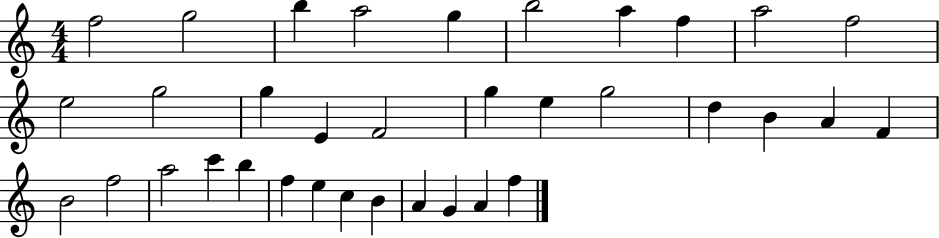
{
  \clef treble
  \numericTimeSignature
  \time 4/4
  \key c \major
  f''2 g''2 | b''4 a''2 g''4 | b''2 a''4 f''4 | a''2 f''2 | \break e''2 g''2 | g''4 e'4 f'2 | g''4 e''4 g''2 | d''4 b'4 a'4 f'4 | \break b'2 f''2 | a''2 c'''4 b''4 | f''4 e''4 c''4 b'4 | a'4 g'4 a'4 f''4 | \break \bar "|."
}